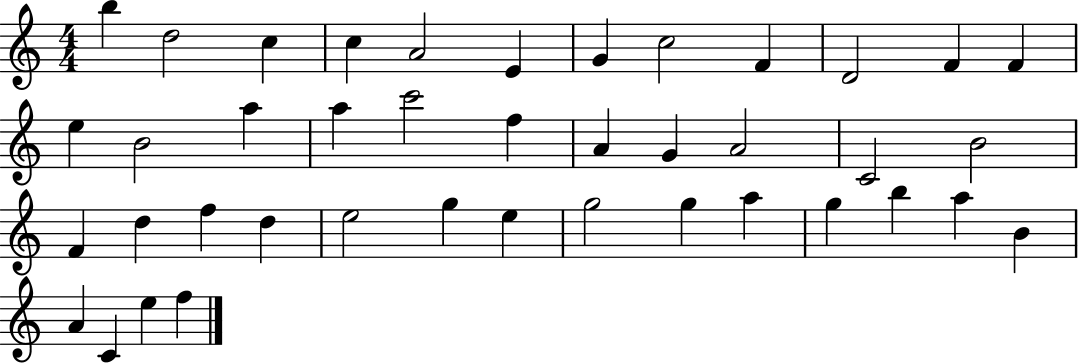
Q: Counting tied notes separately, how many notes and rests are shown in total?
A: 41